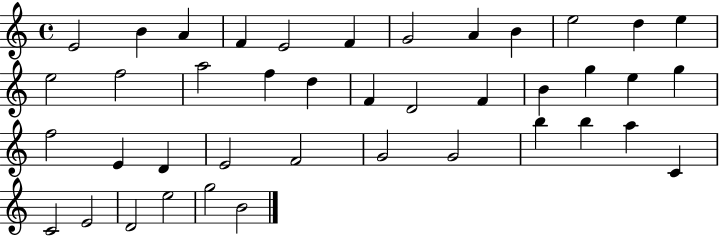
E4/h B4/q A4/q F4/q E4/h F4/q G4/h A4/q B4/q E5/h D5/q E5/q E5/h F5/h A5/h F5/q D5/q F4/q D4/h F4/q B4/q G5/q E5/q G5/q F5/h E4/q D4/q E4/h F4/h G4/h G4/h B5/q B5/q A5/q C4/q C4/h E4/h D4/h E5/h G5/h B4/h